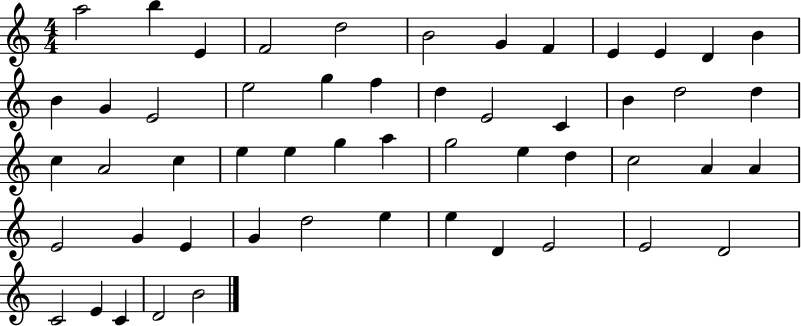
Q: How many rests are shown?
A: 0